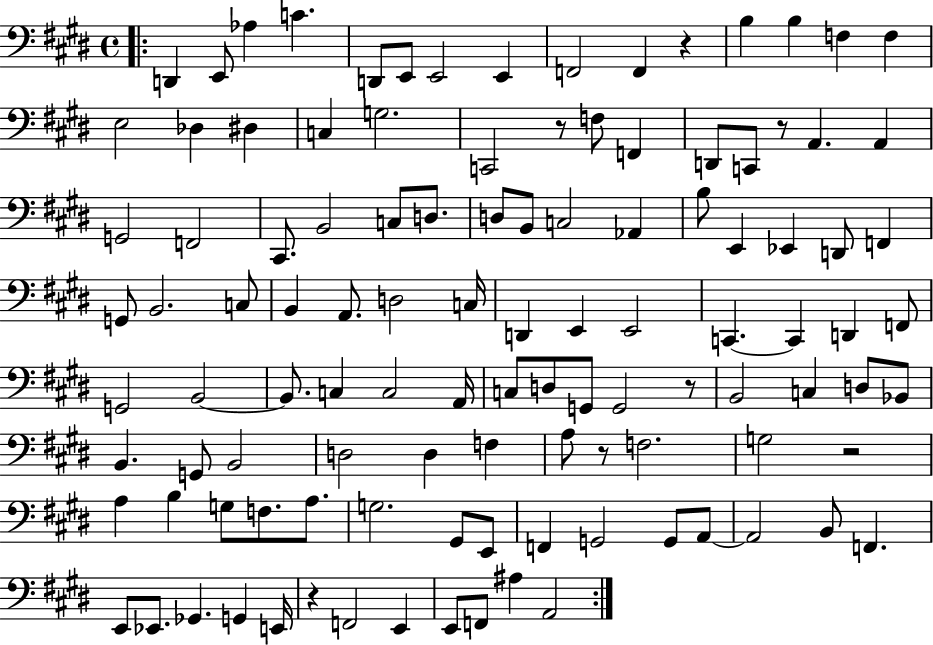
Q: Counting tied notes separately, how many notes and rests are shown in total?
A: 111